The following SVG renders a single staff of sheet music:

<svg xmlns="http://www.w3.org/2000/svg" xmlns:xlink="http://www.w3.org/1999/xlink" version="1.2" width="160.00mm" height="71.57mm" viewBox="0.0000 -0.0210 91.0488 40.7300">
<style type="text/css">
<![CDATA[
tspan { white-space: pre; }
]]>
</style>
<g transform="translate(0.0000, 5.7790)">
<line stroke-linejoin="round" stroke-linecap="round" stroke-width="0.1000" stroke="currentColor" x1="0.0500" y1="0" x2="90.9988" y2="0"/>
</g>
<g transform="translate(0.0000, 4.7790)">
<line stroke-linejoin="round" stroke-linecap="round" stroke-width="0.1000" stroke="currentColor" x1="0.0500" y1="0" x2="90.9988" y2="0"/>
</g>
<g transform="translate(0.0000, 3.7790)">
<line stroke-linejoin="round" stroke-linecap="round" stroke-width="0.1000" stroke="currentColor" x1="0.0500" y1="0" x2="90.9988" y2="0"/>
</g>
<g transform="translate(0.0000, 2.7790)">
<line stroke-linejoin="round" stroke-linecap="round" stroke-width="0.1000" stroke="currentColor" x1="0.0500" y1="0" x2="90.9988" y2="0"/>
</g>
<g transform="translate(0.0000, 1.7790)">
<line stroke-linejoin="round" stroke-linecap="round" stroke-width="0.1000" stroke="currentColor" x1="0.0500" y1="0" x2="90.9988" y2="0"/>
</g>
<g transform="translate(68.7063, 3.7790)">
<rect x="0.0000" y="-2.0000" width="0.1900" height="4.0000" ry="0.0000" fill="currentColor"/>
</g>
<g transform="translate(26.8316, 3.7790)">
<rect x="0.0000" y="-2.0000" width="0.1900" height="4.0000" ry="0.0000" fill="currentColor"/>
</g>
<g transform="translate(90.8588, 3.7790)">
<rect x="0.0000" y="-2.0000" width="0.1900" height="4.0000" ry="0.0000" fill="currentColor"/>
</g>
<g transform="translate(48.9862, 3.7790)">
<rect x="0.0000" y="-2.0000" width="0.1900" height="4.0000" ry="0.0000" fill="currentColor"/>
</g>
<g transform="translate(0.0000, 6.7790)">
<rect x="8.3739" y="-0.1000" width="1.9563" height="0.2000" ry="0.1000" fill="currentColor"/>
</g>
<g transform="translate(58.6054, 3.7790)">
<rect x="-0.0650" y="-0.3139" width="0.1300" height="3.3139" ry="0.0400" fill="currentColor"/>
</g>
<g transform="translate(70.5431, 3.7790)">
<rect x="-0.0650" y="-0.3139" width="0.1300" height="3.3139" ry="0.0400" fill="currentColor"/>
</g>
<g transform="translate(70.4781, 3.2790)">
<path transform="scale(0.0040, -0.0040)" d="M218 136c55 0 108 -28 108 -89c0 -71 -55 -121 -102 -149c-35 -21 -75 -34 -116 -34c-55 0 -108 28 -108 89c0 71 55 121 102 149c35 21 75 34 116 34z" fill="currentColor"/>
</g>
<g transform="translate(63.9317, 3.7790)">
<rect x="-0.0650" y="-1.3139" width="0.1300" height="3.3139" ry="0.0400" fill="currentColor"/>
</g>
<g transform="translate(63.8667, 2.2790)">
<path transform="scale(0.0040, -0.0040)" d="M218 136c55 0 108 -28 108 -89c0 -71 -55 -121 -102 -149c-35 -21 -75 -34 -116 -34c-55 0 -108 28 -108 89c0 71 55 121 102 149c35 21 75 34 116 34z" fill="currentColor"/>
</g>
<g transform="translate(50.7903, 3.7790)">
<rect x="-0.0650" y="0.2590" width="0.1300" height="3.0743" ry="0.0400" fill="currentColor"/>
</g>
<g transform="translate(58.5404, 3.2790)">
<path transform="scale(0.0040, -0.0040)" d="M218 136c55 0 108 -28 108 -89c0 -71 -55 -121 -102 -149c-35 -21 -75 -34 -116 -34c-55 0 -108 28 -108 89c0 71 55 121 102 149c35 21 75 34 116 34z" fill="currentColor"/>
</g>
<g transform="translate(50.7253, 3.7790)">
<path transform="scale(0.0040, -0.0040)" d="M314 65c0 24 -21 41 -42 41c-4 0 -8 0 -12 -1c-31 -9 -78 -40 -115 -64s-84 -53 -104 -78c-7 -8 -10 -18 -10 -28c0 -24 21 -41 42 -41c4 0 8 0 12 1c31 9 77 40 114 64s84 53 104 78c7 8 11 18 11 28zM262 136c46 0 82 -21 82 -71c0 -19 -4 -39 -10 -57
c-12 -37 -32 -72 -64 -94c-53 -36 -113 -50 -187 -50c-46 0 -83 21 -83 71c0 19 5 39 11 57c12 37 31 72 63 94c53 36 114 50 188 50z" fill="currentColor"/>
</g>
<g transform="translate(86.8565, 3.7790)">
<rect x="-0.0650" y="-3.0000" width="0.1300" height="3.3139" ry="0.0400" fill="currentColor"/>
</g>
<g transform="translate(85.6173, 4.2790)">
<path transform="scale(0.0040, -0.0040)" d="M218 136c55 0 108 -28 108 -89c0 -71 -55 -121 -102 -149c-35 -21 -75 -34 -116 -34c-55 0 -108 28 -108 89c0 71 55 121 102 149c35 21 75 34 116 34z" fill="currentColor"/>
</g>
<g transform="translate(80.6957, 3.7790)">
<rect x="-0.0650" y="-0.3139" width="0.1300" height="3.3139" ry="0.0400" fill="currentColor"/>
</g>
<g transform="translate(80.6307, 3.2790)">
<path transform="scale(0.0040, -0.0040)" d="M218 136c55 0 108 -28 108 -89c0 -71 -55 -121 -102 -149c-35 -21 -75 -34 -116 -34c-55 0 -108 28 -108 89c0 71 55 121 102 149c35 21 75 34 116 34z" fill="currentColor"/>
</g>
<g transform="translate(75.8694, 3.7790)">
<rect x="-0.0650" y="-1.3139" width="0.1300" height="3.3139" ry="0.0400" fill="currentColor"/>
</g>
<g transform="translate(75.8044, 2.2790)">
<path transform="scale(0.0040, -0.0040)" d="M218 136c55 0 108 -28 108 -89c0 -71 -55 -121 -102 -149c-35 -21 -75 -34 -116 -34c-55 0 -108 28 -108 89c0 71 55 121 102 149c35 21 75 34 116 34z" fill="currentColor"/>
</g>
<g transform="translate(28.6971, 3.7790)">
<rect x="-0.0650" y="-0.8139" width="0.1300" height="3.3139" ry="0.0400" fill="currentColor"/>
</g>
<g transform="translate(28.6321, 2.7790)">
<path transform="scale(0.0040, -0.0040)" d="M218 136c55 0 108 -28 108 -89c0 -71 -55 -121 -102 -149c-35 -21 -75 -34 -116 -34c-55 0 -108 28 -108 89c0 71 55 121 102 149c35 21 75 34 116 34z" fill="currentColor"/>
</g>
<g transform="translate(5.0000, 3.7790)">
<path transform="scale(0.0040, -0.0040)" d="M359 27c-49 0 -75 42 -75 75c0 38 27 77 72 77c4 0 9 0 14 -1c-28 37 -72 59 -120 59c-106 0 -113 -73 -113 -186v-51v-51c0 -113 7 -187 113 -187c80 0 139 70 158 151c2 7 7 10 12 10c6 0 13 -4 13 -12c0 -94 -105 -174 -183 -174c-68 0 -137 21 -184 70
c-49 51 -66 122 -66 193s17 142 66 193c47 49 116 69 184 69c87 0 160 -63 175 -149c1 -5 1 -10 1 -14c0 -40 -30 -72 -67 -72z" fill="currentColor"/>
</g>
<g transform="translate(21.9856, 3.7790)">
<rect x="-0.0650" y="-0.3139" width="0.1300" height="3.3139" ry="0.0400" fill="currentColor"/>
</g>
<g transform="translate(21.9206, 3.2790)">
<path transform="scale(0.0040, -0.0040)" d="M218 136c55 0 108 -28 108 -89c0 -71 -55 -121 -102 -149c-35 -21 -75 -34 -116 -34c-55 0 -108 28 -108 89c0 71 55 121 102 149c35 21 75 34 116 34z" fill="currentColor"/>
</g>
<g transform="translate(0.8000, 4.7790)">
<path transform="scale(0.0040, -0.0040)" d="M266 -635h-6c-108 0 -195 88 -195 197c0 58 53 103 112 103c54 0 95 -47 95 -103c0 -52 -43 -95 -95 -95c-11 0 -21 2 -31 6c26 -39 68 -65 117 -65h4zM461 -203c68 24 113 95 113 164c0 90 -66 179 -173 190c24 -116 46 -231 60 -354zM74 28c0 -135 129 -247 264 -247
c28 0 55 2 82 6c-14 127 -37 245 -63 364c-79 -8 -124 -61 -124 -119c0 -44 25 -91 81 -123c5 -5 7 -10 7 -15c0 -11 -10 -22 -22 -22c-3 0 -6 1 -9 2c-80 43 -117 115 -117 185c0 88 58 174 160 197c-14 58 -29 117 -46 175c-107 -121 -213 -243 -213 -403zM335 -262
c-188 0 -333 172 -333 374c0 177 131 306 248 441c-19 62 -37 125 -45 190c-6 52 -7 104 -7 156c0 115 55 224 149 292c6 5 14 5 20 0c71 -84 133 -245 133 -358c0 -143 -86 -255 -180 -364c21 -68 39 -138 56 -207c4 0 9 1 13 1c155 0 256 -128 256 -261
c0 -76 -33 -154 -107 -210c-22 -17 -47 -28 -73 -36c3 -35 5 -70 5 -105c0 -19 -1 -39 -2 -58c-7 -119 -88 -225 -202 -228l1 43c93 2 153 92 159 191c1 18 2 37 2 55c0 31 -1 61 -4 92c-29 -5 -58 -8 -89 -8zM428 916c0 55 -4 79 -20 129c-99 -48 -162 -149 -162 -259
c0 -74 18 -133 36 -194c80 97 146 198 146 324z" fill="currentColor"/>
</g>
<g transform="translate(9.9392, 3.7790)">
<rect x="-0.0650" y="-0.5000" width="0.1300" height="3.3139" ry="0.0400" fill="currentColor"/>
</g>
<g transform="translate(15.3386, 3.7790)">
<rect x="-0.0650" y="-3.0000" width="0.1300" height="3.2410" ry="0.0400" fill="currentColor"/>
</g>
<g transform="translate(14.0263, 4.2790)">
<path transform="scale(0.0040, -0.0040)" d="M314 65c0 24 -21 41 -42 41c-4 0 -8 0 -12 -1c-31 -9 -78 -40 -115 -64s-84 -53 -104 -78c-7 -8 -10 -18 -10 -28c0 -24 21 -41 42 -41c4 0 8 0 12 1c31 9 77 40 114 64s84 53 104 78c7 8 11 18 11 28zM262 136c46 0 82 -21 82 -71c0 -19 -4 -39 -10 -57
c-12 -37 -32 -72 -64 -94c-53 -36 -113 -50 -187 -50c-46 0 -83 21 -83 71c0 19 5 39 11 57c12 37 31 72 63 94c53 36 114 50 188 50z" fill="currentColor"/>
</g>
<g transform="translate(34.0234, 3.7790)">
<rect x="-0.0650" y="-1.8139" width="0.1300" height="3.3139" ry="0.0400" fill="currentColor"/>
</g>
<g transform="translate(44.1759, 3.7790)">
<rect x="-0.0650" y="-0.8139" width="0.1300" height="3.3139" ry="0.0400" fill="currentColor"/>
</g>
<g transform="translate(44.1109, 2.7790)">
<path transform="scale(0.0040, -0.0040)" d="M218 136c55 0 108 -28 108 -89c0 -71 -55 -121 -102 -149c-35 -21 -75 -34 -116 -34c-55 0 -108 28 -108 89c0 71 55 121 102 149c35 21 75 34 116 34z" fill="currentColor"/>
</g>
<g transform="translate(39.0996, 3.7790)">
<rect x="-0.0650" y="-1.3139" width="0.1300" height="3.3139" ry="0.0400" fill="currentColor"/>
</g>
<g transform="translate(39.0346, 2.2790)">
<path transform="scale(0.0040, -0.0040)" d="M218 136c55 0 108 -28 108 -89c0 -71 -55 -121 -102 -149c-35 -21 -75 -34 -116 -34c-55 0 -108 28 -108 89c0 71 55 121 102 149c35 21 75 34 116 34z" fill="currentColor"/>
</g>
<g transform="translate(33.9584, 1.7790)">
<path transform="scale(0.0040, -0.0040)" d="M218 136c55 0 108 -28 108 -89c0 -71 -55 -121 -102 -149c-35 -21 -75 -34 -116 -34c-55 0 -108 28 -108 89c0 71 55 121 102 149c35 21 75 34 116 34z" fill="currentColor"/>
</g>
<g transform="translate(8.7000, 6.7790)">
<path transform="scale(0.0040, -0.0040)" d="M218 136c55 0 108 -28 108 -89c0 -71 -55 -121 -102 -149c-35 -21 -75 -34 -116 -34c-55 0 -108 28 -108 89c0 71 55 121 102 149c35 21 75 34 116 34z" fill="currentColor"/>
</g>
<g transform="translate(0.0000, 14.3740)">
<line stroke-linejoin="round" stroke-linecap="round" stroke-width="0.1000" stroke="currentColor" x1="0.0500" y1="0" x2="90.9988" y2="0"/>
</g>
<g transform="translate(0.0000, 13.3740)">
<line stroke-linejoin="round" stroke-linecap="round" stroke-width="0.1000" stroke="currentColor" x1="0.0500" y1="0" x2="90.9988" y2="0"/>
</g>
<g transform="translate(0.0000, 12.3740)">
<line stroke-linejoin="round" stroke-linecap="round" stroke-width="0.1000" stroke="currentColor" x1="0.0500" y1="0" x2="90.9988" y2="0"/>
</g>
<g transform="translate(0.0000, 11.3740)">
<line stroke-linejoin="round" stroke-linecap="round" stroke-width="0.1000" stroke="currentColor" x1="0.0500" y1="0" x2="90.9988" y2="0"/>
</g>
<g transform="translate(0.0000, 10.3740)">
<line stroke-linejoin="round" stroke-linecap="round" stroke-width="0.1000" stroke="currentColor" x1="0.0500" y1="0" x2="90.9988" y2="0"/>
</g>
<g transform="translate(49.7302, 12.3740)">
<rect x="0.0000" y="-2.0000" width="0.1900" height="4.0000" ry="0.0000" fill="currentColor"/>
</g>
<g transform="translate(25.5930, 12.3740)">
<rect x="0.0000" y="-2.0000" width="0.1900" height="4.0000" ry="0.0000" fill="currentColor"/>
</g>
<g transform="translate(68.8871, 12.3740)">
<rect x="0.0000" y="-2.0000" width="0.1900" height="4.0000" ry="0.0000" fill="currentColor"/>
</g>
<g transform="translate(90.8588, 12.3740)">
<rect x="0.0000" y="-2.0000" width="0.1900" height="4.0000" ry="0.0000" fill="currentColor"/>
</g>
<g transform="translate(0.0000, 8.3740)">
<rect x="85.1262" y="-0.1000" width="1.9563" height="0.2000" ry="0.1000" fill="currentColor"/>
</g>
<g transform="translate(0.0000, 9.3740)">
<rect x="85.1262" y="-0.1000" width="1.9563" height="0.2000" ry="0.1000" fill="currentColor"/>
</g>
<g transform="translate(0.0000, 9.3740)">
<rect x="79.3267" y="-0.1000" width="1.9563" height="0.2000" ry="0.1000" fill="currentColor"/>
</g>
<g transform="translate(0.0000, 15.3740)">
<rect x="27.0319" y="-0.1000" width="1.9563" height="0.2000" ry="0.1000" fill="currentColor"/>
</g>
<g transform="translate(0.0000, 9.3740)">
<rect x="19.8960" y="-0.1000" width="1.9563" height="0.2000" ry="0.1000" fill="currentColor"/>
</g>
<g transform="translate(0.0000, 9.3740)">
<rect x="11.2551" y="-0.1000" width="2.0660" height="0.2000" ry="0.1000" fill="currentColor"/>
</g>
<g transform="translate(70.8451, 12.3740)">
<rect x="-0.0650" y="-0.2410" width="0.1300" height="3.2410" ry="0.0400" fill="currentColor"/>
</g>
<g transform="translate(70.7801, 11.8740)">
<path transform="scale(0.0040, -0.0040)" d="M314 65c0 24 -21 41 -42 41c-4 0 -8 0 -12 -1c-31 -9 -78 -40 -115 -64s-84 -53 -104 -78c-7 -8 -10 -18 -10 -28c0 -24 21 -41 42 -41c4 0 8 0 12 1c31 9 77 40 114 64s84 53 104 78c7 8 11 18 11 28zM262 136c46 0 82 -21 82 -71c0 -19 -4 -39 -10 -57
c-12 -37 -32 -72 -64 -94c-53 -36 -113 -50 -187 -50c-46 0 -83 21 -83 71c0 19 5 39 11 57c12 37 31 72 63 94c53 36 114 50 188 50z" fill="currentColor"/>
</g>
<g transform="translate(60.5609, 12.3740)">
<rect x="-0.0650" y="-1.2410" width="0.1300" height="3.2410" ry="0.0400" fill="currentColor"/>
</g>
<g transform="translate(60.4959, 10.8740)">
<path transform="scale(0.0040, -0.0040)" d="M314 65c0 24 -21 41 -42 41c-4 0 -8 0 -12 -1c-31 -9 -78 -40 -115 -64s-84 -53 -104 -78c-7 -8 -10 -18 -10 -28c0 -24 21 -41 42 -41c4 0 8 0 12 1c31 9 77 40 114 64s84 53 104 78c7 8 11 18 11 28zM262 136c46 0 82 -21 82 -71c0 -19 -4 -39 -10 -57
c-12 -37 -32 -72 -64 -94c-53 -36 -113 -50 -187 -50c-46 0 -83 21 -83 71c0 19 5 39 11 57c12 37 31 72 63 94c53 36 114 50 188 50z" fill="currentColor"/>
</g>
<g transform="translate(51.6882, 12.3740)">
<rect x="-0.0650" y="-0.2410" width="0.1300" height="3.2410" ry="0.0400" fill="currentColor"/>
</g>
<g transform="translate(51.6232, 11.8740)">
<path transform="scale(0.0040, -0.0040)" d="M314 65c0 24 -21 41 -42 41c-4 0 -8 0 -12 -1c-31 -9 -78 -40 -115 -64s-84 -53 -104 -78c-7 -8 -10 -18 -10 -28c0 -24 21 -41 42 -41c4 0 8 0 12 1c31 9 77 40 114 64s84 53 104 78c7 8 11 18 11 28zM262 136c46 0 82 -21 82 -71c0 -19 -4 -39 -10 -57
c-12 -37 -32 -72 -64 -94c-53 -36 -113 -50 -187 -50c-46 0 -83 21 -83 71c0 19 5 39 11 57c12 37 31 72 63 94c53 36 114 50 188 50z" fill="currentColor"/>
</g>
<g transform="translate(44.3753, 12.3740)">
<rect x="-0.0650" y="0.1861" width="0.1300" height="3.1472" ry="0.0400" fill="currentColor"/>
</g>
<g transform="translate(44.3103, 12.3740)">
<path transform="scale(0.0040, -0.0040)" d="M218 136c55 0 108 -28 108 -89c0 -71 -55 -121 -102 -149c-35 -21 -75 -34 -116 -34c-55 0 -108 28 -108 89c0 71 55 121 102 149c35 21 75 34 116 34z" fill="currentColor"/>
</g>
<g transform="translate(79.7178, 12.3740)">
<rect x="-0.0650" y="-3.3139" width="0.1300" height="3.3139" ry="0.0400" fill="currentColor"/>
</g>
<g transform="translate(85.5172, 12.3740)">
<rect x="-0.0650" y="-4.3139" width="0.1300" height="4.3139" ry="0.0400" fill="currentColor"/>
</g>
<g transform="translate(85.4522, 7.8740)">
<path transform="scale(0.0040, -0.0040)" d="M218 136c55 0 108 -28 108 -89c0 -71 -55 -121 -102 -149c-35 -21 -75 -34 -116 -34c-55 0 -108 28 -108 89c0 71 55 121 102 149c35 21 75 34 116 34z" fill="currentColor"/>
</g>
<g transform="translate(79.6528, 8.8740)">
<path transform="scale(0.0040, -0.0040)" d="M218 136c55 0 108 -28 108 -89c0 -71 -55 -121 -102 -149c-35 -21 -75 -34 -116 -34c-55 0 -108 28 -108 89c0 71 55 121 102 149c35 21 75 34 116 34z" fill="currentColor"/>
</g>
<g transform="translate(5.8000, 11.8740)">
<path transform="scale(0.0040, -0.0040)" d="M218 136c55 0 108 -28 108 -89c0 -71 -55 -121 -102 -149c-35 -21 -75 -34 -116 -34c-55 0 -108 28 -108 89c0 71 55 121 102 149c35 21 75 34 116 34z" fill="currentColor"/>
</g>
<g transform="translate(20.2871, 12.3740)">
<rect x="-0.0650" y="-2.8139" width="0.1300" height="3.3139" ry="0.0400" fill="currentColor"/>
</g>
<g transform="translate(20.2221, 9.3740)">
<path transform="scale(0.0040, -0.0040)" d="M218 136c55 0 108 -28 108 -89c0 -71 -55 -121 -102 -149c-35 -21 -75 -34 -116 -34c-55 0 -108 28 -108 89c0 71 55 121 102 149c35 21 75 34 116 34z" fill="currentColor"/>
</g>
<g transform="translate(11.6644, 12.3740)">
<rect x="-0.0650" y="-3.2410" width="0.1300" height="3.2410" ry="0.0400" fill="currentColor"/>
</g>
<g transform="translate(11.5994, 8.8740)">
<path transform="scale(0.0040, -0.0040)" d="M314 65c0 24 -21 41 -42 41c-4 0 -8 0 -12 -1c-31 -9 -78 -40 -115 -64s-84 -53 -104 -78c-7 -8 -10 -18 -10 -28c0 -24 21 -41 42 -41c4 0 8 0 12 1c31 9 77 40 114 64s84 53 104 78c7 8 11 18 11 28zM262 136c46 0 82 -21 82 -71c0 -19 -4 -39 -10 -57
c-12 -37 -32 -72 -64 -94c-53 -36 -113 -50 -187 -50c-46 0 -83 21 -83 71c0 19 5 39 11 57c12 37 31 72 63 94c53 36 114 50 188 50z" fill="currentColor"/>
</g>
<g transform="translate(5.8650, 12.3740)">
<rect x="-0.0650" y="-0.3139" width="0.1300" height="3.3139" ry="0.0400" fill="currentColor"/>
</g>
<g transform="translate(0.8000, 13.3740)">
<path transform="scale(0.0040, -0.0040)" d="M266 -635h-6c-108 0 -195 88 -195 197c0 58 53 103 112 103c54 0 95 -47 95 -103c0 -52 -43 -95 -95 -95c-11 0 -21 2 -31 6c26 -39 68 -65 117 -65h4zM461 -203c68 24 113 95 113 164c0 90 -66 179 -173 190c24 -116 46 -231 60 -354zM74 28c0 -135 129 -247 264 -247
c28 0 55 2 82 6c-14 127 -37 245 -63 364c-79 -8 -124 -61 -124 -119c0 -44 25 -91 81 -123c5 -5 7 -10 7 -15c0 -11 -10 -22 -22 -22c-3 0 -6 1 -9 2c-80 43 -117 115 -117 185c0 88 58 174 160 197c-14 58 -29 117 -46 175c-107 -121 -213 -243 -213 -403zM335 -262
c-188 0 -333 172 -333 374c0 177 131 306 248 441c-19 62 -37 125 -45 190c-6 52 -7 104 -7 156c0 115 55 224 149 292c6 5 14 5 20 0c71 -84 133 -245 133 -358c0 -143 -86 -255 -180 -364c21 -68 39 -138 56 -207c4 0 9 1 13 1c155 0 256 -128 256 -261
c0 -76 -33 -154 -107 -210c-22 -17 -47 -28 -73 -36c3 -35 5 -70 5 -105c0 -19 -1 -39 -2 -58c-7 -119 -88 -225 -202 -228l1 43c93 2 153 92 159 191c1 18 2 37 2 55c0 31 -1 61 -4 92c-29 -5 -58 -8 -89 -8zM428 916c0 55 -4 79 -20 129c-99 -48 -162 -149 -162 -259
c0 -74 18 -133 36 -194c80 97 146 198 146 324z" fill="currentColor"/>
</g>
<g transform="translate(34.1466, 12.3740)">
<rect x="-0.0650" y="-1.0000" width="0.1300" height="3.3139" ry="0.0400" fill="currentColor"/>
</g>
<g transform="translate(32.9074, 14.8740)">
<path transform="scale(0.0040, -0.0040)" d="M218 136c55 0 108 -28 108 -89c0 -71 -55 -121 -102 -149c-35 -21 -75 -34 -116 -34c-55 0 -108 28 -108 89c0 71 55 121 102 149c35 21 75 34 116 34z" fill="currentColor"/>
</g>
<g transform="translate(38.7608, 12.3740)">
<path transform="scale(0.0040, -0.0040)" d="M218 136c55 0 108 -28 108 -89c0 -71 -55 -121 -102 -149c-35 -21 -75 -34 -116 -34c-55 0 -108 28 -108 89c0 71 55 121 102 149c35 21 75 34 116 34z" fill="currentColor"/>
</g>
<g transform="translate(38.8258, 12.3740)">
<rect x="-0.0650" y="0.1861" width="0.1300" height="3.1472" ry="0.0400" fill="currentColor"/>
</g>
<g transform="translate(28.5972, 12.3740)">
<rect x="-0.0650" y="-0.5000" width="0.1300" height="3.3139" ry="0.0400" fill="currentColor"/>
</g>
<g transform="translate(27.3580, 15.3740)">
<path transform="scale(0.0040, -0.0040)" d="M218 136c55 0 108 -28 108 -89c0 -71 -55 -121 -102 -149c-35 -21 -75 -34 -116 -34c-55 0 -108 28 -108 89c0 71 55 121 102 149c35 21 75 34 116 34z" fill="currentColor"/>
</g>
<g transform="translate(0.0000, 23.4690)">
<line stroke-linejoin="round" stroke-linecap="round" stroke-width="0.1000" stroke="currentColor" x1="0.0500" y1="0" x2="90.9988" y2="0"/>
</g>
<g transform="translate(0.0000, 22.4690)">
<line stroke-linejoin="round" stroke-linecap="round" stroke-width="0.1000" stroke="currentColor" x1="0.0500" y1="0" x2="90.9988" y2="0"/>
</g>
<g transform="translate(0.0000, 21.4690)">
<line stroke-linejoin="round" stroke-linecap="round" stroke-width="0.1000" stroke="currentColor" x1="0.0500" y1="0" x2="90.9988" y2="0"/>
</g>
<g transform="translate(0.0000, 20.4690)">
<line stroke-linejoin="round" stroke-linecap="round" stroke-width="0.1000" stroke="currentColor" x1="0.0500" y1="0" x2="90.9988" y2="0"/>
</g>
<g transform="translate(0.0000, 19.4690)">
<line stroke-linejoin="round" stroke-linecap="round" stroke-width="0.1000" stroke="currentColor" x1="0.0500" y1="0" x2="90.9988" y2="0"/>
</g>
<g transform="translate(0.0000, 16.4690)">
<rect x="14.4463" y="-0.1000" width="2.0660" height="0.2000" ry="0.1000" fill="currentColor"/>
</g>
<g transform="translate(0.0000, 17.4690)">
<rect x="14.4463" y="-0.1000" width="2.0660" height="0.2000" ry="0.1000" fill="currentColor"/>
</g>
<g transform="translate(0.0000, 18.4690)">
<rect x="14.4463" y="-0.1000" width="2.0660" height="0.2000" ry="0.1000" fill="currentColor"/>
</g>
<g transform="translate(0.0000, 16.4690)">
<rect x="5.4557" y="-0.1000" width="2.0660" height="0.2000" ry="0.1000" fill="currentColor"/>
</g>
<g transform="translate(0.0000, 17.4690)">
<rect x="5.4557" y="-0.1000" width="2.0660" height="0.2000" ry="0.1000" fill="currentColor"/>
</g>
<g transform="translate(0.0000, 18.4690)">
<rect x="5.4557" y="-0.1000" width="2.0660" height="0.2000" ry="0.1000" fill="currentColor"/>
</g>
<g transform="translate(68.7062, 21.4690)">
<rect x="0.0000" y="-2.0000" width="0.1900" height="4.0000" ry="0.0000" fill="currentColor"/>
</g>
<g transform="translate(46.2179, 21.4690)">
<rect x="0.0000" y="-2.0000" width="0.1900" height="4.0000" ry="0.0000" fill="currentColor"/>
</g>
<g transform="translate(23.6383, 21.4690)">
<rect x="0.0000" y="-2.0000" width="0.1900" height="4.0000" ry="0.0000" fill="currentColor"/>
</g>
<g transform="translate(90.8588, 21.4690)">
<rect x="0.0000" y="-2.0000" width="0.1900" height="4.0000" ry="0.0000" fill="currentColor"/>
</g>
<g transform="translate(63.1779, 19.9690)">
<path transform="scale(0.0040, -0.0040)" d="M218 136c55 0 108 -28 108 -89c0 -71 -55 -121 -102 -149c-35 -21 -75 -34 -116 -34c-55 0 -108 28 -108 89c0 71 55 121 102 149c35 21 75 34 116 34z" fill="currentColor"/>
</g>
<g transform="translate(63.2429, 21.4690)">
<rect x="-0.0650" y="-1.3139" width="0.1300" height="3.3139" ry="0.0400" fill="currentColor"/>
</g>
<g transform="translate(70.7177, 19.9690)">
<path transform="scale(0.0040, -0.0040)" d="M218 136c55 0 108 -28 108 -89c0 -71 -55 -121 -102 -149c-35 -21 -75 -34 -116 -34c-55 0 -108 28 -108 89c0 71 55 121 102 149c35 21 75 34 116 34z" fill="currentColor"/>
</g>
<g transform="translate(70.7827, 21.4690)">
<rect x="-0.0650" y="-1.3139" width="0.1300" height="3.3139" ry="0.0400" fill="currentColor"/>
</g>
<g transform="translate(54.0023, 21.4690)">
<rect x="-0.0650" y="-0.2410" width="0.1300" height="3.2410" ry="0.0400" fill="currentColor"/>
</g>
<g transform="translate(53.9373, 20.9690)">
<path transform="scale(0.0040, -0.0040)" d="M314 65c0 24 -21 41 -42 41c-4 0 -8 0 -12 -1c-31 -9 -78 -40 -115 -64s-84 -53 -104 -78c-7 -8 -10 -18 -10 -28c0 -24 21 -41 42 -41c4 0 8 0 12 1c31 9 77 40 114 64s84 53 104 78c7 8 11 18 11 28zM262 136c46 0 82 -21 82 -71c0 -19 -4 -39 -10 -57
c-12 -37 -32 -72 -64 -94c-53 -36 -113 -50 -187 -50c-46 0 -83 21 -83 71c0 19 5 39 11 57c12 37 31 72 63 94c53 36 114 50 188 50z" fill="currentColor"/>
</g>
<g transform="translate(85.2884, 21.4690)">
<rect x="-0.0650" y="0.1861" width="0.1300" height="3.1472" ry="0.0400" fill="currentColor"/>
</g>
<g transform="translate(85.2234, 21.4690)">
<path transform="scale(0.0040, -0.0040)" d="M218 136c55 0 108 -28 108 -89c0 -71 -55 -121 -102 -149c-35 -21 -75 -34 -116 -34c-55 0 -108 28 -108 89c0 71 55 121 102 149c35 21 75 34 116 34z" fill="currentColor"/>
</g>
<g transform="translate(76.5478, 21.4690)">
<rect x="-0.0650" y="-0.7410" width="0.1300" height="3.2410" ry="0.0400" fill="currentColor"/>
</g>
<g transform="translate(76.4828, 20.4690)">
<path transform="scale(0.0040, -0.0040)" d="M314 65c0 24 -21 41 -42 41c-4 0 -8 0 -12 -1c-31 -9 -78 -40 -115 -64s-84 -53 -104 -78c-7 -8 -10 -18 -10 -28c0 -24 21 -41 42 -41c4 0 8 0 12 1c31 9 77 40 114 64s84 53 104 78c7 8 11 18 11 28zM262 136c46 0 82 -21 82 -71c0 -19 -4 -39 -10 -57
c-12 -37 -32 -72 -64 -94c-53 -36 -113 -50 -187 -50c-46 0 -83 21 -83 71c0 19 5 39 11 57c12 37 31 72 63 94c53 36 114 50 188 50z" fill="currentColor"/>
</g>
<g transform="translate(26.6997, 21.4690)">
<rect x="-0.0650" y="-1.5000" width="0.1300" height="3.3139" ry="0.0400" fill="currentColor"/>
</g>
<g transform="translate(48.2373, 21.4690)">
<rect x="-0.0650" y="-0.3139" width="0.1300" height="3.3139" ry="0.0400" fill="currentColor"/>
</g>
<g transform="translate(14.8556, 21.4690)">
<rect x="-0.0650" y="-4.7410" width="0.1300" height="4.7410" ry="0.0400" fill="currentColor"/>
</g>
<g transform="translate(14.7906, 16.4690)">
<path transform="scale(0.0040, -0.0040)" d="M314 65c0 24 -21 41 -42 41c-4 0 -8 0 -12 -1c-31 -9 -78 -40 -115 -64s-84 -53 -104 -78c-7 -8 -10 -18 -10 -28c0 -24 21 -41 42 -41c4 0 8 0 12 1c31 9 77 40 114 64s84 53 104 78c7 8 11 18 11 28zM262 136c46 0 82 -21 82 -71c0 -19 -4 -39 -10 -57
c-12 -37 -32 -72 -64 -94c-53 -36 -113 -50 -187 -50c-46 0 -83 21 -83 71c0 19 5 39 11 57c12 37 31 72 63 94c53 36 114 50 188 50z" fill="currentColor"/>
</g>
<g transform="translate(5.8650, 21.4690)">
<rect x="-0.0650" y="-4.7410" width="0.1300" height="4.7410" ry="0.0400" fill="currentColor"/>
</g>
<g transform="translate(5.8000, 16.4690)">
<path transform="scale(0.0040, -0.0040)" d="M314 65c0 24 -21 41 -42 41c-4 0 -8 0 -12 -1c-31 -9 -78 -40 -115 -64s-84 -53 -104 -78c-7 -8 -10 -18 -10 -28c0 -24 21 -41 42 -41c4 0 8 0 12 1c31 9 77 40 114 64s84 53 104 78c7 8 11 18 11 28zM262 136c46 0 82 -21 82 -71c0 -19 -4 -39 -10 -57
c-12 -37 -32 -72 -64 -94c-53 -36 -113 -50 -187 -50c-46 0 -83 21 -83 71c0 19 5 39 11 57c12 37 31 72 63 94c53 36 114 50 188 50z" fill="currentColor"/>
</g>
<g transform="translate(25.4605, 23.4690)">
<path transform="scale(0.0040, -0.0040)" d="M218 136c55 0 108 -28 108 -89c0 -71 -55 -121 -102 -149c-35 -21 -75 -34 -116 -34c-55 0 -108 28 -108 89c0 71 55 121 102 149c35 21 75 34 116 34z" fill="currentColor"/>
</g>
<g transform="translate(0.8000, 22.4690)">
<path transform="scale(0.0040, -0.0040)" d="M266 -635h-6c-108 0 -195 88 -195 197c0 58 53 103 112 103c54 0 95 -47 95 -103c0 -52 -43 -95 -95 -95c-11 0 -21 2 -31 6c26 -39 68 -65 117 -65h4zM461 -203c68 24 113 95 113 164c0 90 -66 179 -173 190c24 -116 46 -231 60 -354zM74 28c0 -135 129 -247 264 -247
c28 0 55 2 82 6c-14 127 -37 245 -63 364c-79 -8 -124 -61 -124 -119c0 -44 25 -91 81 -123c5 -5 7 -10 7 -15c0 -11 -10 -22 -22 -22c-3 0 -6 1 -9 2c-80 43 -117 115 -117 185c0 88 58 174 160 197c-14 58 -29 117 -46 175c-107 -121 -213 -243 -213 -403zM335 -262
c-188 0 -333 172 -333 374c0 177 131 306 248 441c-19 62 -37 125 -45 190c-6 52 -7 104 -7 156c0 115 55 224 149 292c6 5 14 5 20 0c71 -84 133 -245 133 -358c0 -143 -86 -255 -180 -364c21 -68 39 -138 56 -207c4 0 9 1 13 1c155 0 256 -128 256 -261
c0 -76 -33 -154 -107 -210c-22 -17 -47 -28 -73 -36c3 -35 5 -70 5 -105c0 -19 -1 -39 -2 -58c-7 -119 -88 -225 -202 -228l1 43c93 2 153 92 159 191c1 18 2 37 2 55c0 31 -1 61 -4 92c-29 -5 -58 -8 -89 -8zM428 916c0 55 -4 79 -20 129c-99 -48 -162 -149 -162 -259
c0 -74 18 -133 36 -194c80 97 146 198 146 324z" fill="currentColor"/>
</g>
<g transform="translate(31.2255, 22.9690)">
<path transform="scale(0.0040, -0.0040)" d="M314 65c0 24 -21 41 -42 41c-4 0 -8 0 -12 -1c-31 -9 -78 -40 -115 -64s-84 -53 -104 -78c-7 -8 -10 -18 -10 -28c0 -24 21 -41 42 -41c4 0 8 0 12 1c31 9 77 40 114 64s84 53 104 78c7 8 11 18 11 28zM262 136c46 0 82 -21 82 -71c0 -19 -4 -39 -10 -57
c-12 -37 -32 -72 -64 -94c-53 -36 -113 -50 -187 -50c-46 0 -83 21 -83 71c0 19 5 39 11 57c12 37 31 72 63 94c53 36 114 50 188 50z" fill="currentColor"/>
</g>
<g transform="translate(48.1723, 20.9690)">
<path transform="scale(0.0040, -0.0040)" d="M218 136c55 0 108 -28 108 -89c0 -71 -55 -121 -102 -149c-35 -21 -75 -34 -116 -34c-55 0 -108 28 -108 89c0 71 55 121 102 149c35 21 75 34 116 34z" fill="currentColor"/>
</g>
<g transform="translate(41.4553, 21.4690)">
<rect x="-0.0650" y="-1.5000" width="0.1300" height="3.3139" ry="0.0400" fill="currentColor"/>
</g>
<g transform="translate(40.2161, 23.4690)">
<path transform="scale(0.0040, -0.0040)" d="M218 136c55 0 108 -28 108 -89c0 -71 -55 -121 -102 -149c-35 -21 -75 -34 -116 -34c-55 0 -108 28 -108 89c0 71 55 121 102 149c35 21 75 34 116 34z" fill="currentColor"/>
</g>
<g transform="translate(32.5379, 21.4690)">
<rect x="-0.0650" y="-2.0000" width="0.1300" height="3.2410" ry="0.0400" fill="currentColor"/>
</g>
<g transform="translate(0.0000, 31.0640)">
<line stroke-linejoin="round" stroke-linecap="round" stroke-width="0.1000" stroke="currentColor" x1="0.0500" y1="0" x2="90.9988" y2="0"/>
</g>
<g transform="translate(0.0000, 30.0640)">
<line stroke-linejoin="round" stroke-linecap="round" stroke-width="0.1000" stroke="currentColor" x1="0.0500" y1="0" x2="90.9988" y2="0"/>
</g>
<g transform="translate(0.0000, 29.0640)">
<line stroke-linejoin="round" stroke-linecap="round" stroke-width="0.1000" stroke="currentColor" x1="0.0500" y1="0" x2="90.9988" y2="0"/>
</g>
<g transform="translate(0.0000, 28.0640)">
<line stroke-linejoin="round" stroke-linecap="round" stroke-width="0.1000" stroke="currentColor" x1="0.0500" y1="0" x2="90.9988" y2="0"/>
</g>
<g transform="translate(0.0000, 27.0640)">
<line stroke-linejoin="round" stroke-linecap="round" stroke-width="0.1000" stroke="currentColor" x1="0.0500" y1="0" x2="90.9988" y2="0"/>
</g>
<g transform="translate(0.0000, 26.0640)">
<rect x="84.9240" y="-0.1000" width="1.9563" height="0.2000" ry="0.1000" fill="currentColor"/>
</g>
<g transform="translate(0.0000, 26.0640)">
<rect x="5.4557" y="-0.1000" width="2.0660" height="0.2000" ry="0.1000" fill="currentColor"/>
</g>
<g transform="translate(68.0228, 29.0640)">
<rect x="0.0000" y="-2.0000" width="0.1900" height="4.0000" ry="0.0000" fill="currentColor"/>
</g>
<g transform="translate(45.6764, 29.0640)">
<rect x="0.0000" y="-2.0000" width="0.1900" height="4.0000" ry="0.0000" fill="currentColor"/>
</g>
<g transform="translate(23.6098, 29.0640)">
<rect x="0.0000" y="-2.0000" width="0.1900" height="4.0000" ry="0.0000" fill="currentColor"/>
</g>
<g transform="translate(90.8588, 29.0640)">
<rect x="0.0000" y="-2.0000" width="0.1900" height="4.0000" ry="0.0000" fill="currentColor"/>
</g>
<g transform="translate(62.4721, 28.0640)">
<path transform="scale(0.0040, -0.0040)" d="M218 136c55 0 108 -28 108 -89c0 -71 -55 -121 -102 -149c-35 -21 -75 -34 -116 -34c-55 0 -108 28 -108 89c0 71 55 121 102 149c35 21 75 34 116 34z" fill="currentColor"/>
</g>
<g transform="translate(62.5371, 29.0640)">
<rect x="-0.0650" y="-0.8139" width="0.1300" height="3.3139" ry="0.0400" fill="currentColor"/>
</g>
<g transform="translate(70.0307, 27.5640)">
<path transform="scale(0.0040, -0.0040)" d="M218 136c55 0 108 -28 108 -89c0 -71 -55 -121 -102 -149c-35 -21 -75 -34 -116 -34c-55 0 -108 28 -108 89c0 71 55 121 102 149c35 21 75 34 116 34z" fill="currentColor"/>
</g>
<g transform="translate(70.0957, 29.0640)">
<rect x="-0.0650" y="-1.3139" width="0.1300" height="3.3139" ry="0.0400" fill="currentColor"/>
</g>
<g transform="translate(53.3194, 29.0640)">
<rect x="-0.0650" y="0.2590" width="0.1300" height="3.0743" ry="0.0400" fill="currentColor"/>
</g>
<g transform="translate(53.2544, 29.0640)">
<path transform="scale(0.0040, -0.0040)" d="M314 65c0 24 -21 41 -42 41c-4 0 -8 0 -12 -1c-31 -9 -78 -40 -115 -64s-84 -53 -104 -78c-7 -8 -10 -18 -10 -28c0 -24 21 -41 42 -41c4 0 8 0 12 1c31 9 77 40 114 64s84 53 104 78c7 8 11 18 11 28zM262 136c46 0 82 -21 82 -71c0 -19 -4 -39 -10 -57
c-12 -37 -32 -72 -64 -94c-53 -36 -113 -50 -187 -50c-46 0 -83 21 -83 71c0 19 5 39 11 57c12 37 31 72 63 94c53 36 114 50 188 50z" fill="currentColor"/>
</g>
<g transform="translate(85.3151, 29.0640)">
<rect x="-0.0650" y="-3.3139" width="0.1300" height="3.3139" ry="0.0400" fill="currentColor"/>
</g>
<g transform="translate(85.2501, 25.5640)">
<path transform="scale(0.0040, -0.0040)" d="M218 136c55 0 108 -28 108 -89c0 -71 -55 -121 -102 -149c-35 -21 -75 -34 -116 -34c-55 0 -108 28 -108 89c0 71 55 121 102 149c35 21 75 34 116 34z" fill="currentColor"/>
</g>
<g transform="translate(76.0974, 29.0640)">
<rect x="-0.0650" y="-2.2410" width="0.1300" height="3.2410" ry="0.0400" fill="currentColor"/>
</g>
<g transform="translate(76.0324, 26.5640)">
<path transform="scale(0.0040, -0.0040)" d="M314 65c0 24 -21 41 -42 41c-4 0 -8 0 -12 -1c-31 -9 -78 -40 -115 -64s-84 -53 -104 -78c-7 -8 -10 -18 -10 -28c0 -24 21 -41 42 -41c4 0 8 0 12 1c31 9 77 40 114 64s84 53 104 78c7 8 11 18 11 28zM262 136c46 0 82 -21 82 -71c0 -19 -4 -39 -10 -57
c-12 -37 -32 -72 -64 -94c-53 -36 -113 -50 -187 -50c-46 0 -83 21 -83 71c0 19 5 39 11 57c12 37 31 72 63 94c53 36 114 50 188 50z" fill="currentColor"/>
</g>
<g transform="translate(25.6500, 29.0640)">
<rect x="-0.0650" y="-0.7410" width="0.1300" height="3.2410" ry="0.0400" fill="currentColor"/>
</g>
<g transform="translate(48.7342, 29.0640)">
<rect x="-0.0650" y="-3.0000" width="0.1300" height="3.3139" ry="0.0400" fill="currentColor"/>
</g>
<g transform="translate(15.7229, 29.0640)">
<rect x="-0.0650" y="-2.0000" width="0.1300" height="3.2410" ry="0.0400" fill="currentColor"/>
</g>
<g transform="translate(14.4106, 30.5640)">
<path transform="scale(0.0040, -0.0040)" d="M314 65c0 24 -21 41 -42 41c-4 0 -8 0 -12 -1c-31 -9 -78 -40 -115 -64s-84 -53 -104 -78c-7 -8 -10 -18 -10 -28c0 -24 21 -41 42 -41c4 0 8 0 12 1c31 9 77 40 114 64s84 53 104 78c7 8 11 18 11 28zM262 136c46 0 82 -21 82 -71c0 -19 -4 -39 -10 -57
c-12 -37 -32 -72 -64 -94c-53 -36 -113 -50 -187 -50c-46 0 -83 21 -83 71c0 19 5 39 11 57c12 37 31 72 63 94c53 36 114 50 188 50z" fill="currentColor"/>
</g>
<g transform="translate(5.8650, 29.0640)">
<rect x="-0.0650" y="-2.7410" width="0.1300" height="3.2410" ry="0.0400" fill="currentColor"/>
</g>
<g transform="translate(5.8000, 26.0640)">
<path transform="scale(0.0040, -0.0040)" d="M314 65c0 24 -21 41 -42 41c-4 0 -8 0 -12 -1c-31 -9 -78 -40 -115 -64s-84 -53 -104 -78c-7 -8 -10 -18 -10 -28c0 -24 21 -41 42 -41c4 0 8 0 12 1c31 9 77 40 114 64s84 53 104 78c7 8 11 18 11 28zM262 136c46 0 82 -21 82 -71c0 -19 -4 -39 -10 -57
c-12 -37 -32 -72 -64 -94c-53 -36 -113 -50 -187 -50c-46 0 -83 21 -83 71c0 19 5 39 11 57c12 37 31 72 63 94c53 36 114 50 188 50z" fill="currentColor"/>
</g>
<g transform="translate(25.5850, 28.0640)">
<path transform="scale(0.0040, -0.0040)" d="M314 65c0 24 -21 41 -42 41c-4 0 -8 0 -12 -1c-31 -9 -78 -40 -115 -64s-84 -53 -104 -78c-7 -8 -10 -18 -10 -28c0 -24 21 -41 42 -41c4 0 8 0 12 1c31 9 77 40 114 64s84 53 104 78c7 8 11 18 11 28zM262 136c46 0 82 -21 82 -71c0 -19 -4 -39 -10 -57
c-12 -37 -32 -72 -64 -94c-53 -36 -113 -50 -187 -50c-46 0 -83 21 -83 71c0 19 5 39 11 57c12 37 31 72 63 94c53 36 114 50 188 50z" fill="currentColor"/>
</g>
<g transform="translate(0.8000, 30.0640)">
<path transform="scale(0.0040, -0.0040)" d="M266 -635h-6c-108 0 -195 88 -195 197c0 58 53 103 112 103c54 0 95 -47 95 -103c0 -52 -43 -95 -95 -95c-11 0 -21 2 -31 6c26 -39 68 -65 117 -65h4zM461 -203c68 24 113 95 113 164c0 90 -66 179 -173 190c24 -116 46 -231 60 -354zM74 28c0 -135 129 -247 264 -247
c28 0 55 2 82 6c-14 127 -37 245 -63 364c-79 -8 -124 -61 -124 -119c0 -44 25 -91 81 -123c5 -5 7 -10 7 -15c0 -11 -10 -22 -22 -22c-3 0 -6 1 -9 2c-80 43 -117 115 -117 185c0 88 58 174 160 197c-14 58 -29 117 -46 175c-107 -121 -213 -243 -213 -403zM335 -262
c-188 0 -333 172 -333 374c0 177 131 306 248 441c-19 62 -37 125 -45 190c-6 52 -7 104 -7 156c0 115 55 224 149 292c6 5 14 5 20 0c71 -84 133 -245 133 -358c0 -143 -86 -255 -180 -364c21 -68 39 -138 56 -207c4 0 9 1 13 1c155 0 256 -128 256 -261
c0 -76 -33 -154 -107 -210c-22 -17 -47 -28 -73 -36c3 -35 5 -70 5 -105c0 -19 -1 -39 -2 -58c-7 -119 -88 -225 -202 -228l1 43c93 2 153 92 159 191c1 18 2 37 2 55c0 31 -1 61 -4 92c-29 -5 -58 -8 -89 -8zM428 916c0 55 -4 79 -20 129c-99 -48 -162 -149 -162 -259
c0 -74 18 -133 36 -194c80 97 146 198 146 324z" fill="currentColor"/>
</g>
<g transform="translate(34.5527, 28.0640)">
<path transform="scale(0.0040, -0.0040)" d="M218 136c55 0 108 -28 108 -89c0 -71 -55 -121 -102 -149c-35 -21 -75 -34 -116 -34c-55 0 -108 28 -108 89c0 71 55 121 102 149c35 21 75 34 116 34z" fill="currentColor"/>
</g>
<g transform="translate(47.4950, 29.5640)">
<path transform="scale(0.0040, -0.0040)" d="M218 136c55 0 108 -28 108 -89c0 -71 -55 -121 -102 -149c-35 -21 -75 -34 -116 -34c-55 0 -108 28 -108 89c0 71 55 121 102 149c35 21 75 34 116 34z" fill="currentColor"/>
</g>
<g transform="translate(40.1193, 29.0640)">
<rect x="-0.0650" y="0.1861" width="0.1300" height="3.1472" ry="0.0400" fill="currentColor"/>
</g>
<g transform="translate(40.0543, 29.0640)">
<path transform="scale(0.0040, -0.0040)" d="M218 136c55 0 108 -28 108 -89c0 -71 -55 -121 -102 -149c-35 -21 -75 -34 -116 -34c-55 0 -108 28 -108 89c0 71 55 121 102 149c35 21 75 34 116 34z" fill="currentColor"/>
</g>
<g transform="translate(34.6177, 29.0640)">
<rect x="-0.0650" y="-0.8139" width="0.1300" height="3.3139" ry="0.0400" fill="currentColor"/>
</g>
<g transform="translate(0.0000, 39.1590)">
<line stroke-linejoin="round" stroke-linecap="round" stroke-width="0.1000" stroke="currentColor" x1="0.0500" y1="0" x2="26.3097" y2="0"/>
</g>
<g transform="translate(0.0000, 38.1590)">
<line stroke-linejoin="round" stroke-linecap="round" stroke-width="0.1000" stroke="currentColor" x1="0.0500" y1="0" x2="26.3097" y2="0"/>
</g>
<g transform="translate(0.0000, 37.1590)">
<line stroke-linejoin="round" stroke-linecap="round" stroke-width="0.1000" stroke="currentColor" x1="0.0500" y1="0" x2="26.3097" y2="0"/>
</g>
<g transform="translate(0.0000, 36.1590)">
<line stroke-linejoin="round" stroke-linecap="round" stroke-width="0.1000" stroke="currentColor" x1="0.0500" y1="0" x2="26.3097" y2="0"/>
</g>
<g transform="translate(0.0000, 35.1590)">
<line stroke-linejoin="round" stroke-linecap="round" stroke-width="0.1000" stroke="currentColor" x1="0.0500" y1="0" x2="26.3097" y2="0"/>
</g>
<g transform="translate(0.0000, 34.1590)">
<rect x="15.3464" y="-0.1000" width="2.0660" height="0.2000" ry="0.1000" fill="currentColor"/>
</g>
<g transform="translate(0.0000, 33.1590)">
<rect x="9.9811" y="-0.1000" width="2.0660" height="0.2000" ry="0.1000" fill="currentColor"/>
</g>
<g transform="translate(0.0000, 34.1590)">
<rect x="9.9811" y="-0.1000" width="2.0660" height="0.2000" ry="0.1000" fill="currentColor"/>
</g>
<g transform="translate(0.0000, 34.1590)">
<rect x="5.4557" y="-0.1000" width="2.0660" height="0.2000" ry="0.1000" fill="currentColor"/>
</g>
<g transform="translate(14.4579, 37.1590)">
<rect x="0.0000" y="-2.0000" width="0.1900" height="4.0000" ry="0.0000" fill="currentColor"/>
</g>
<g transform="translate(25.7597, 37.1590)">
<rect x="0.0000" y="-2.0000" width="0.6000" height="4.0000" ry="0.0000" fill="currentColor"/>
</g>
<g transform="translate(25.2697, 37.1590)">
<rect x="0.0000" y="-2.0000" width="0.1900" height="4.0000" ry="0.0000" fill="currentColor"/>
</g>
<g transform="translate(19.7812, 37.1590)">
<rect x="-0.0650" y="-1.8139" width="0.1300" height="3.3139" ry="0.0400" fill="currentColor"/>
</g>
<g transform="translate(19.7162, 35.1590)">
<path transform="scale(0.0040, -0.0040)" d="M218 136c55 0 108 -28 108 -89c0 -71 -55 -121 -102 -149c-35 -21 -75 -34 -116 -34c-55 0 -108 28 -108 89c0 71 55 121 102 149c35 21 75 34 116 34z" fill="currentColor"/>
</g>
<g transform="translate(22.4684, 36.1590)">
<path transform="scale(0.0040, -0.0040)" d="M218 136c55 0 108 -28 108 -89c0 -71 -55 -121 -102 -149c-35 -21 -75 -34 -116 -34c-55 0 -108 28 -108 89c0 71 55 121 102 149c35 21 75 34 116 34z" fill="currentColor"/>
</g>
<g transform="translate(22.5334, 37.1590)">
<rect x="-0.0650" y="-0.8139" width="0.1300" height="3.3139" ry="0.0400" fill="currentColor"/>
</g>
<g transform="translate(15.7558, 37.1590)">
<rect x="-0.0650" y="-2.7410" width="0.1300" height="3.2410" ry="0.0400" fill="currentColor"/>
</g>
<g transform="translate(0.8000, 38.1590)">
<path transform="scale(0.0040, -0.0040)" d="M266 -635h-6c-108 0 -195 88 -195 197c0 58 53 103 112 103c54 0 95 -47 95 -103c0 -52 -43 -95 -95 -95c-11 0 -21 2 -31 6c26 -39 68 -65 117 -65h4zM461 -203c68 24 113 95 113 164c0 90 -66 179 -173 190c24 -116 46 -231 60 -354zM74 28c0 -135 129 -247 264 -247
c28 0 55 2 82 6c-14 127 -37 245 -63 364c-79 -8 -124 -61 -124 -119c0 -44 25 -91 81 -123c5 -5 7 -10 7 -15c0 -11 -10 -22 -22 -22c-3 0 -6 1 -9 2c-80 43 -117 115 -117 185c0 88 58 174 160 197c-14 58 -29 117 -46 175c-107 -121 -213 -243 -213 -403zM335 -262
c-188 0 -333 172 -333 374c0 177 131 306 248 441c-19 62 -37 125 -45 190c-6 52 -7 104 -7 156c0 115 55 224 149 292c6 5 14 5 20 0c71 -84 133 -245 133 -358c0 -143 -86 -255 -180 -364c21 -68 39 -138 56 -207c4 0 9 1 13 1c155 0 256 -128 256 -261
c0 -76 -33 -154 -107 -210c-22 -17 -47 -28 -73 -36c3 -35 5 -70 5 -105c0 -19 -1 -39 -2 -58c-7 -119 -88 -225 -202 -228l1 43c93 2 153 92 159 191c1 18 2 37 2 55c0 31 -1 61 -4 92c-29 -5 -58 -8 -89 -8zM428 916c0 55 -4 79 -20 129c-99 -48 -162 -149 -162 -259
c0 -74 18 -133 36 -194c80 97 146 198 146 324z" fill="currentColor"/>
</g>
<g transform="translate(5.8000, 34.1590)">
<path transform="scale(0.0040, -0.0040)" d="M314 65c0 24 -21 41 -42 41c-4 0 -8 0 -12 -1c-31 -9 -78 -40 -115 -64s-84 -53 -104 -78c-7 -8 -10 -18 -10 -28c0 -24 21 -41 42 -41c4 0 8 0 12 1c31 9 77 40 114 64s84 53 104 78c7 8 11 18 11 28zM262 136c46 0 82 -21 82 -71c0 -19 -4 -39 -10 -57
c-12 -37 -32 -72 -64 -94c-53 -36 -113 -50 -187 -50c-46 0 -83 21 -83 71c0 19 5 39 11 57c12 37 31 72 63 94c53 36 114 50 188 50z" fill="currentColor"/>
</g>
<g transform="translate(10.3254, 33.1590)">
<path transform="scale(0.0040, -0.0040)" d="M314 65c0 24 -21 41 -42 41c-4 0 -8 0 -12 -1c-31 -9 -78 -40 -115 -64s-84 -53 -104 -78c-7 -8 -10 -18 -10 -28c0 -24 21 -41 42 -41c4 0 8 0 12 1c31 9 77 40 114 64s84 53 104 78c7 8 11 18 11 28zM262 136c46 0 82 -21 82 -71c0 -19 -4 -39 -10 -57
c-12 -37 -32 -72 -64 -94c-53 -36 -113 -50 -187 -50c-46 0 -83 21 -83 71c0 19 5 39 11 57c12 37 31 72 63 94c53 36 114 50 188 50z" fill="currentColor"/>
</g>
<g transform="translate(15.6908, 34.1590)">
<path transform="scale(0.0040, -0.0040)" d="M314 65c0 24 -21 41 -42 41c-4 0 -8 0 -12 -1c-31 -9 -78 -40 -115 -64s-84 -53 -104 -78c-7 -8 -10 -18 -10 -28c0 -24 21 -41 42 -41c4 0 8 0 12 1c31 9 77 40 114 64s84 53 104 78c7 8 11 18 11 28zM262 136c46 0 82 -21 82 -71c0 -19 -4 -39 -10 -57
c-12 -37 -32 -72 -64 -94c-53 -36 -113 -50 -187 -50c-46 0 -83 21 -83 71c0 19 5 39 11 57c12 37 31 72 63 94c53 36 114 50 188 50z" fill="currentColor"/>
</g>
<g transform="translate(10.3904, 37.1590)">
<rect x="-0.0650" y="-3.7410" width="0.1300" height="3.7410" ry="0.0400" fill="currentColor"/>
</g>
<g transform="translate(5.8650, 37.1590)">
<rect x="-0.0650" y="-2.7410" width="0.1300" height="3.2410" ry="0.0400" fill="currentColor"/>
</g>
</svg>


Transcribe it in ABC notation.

X:1
T:
M:C
L:1/8
K:C
C2 A4 c2 | d2 f2 e2 d2 | B4 c2 e2 | c2 e2 c2 A2 |
c2 b4 a2 | C2 D2 B2 B2 | c4 e4 | c4 b2 d'2 |
e'4 e'4 | E2 F4 E2 | c2 c4 e2 | e2 d4 B2 |
a4 F4 | d4 d2 B2 | A2 B4 d2 | e2 g4 b2 |
a4 c'4 | a4 f2 d2 |]